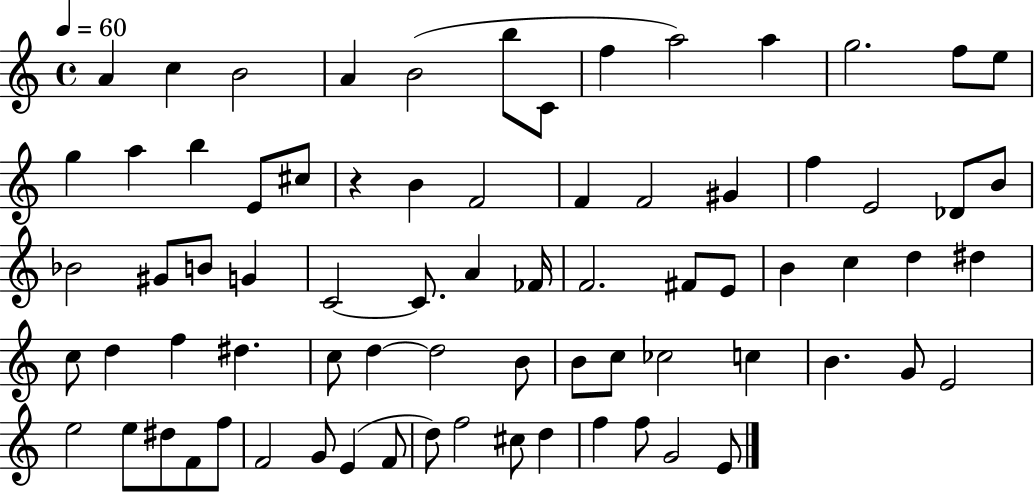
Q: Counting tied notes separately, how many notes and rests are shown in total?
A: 75